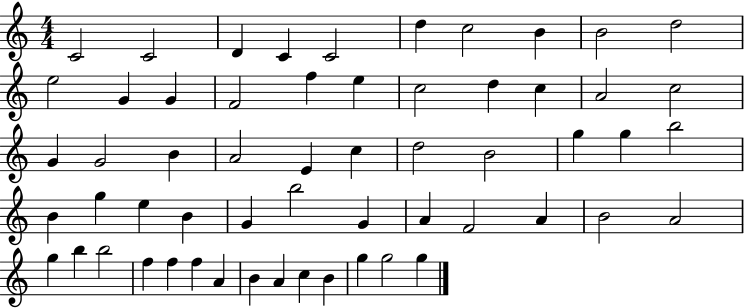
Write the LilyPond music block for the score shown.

{
  \clef treble
  \numericTimeSignature
  \time 4/4
  \key c \major
  c'2 c'2 | d'4 c'4 c'2 | d''4 c''2 b'4 | b'2 d''2 | \break e''2 g'4 g'4 | f'2 f''4 e''4 | c''2 d''4 c''4 | a'2 c''2 | \break g'4 g'2 b'4 | a'2 e'4 c''4 | d''2 b'2 | g''4 g''4 b''2 | \break b'4 g''4 e''4 b'4 | g'4 b''2 g'4 | a'4 f'2 a'4 | b'2 a'2 | \break g''4 b''4 b''2 | f''4 f''4 f''4 a'4 | b'4 a'4 c''4 b'4 | g''4 g''2 g''4 | \break \bar "|."
}